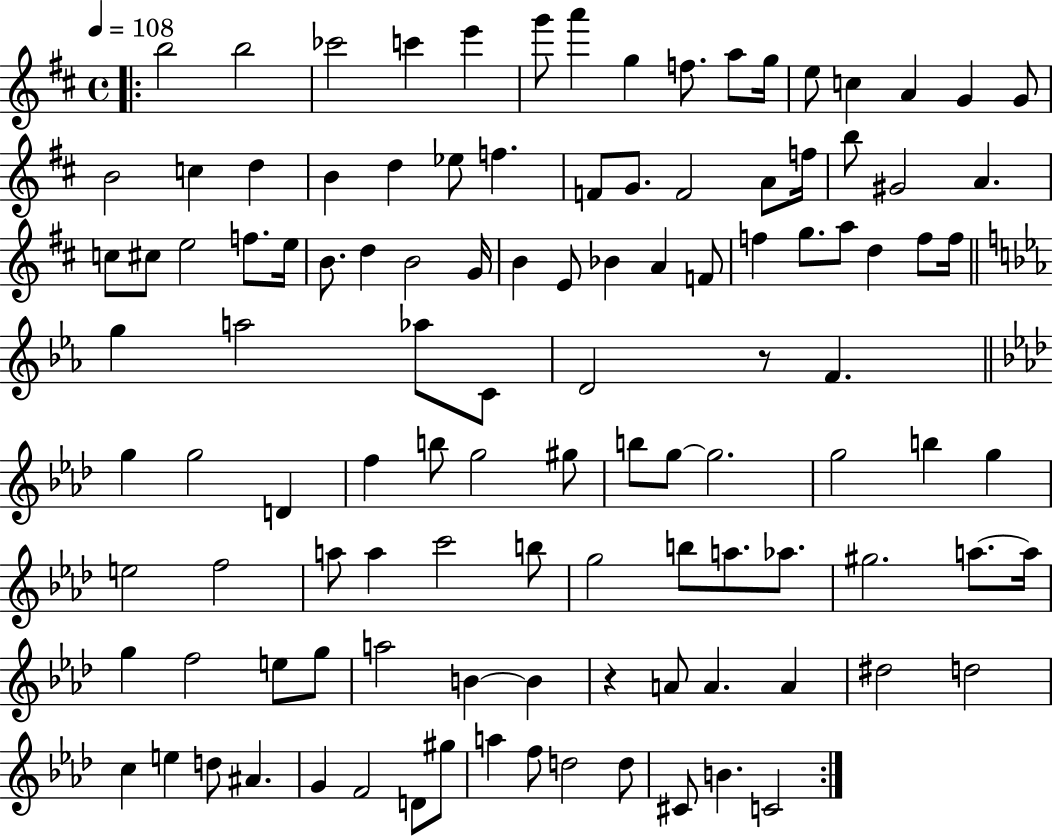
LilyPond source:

{
  \clef treble
  \time 4/4
  \defaultTimeSignature
  \key d \major
  \tempo 4 = 108
  \repeat volta 2 { \bar ".|:" b''2 b''2 | ces'''2 c'''4 e'''4 | g'''8 a'''4 g''4 f''8. a''8 g''16 | e''8 c''4 a'4 g'4 g'8 | \break b'2 c''4 d''4 | b'4 d''4 ees''8 f''4. | f'8 g'8. f'2 a'8 f''16 | b''8 gis'2 a'4. | \break c''8 cis''8 e''2 f''8. e''16 | b'8. d''4 b'2 g'16 | b'4 e'8 bes'4 a'4 f'8 | f''4 g''8. a''8 d''4 f''8 f''16 | \break \bar "||" \break \key ees \major g''4 a''2 aes''8 c'8 | d'2 r8 f'4. | \bar "||" \break \key f \minor g''4 g''2 d'4 | f''4 b''8 g''2 gis''8 | b''8 g''8~ g''2. | g''2 b''4 g''4 | \break e''2 f''2 | a''8 a''4 c'''2 b''8 | g''2 b''8 a''8. aes''8. | gis''2. a''8.~ a''16 | \break g''4 f''2 e''8 g''8 | a''2 b'4~ b'4 | r4 a'8 a'4. a'4 | dis''2 d''2 | \break c''4 e''4 d''8 ais'4. | g'4 f'2 d'8 gis''8 | a''4 f''8 d''2 d''8 | cis'8 b'4. c'2 | \break }
}